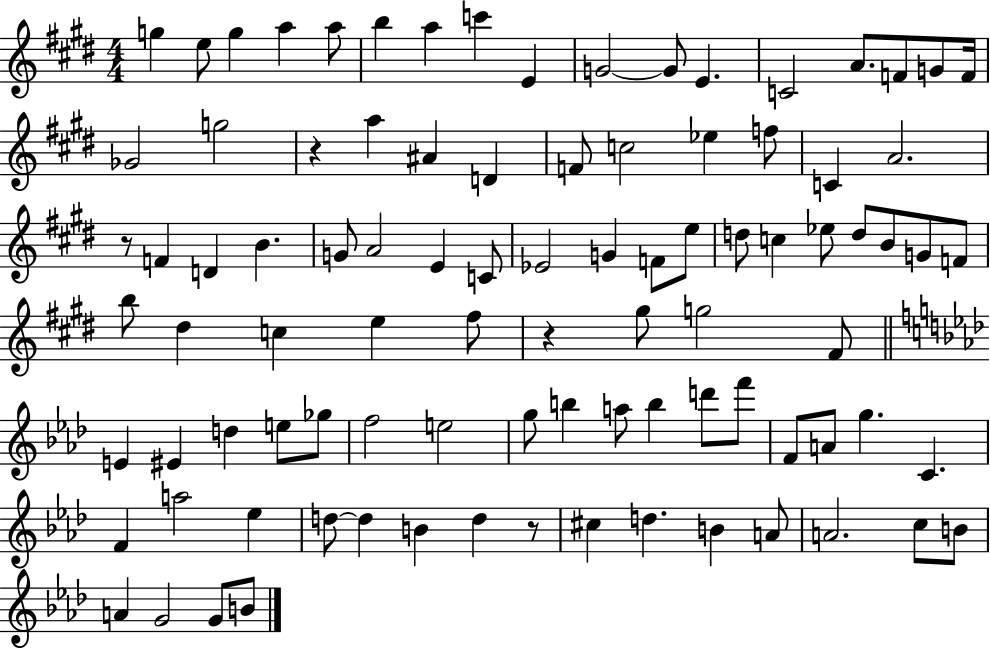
G5/q E5/e G5/q A5/q A5/e B5/q A5/q C6/q E4/q G4/h G4/e E4/q. C4/h A4/e. F4/e G4/e F4/s Gb4/h G5/h R/q A5/q A#4/q D4/q F4/e C5/h Eb5/q F5/e C4/q A4/h. R/e F4/q D4/q B4/q. G4/e A4/h E4/q C4/e Eb4/h G4/q F4/e E5/e D5/e C5/q Eb5/e D5/e B4/e G4/e F4/e B5/e D#5/q C5/q E5/q F#5/e R/q G#5/e G5/h F#4/e E4/q E#4/q D5/q E5/e Gb5/e F5/h E5/h G5/e B5/q A5/e B5/q D6/e F6/e F4/e A4/e G5/q. C4/q. F4/q A5/h Eb5/q D5/e D5/q B4/q D5/q R/e C#5/q D5/q. B4/q A4/e A4/h. C5/e B4/e A4/q G4/h G4/e B4/e